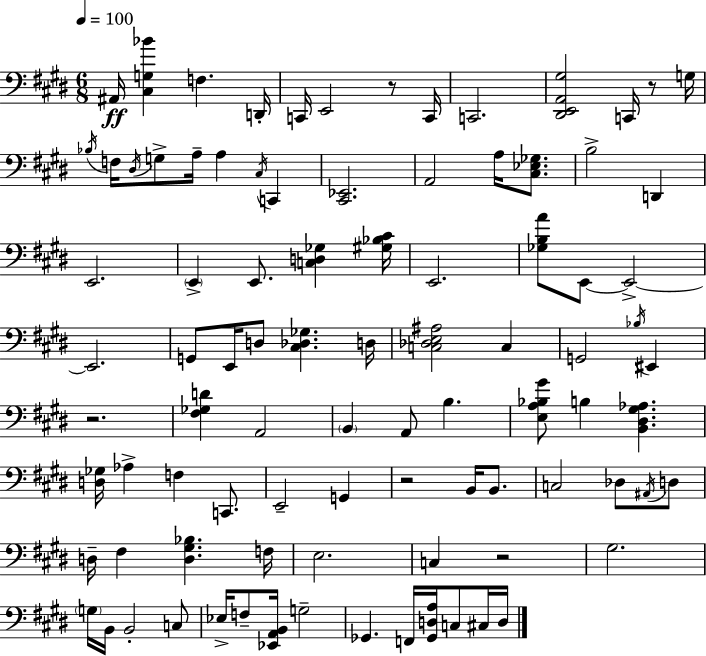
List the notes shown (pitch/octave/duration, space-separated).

A#2/s [C#3,G3,Bb4]/q F3/q. D2/s C2/s E2/h R/e C2/s C2/h. [D#2,E2,A2,G#3]/h C2/s R/e G3/s {Bb3/s} F3/s {D#3/s} G3/e A3/s A3/q {C#3/s} C2/q [C#2,Eb2]/h. A2/h A3/s [C#3,Eb3,Gb3]/e. B3/h D2/q E2/h. E2/q E2/e. [C3,D3,Gb3]/q [G#3,Bb3,C#4]/s E2/h. [Gb3,B3,A4]/e E2/e E2/h E2/h. G2/e E2/s D3/e [C#3,Db3,Gb3]/q. D3/s [C3,Db3,E3,A#3]/h C3/q G2/h {Bb3/s} E#2/q R/h. [F#3,Gb3,D4]/q A2/h B2/q A2/e B3/q. [E3,A3,Bb3,G#4]/e B3/q [B2,D#3,G#3,Ab3]/q. [D3,Gb3]/s Ab3/q F3/q C2/e. E2/h G2/q R/h B2/s B2/e. C3/h Db3/e {A#2/s} D3/e D3/s F#3/q [D3,G#3,Bb3]/q. F3/s E3/h. C3/q R/h G#3/h. G3/s B2/s B2/h C3/e Eb3/s F3/e [Eb2,A2,B2]/s G3/h Gb2/q. F2/s [Gb2,D3,A3]/s C3/e C#3/s D3/s